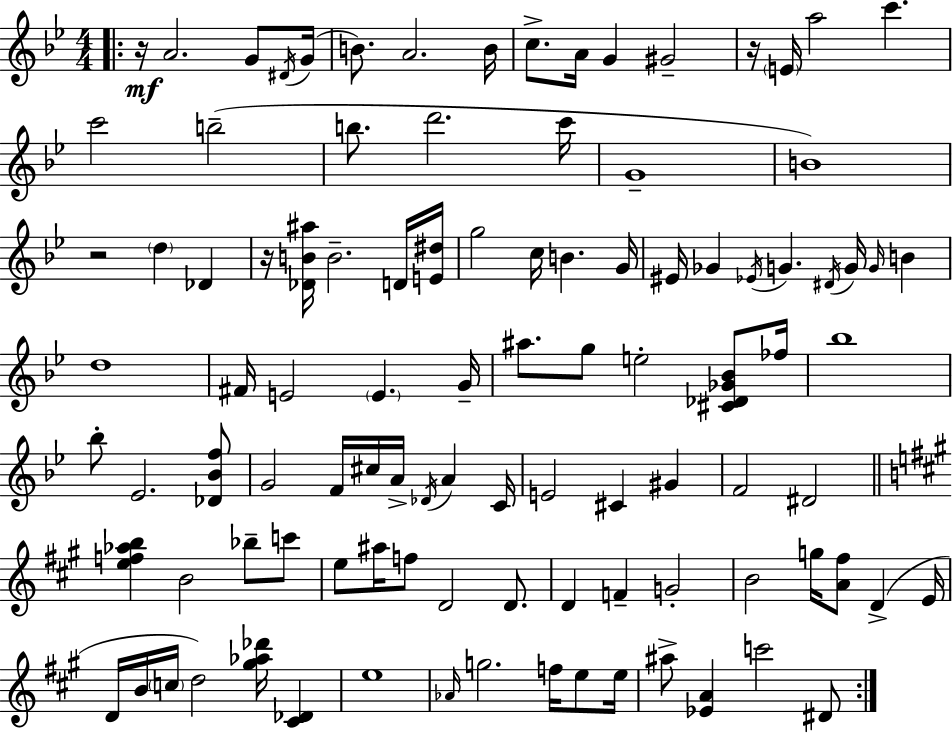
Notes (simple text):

R/s A4/h. G4/e {D#4/s} G4/s B4/e. A4/h. B4/s C5/e. A4/s G4/q G#4/h R/s E4/s A5/h C6/q. C6/h B5/h B5/e. D6/h. C6/s G4/w B4/w R/h D5/q Db4/q R/s [Db4,B4,A#5]/s B4/h. D4/s [E4,D#5]/s G5/h C5/s B4/q. G4/s E#4/s Gb4/q {Eb4/s} G4/q. {D#4/s} G4/s {G4/s} B4/q D5/w F#4/s E4/h E4/q. G4/s A#5/e. G5/e E5/h [C#4,Db4,Gb4,Bb4]/e Fb5/s Bb5/w Bb5/e Eb4/h. [Db4,Bb4,F5]/e G4/h F4/s C#5/s A4/s {Db4/s} A4/q C4/s E4/h C#4/q G#4/q F4/h D#4/h [E5,F5,Ab5,B5]/q B4/h Bb5/e C6/e E5/e A#5/s F5/e D4/h D4/e. D4/q F4/q G4/h B4/h G5/s [A4,F#5]/e D4/q E4/s D4/s B4/s C5/s D5/h [G#5,Ab5,Db6]/s [C#4,Db4]/q E5/w {Ab4/s} G5/h. F5/s E5/e E5/s A#5/e [Eb4,A4]/q C6/h D#4/e